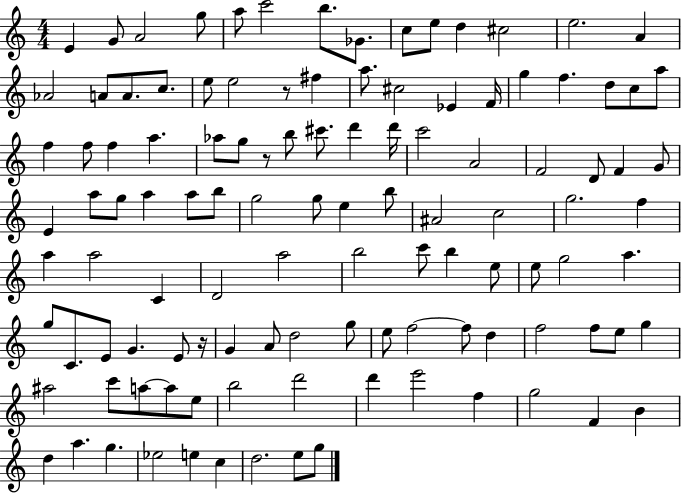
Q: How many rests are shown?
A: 3